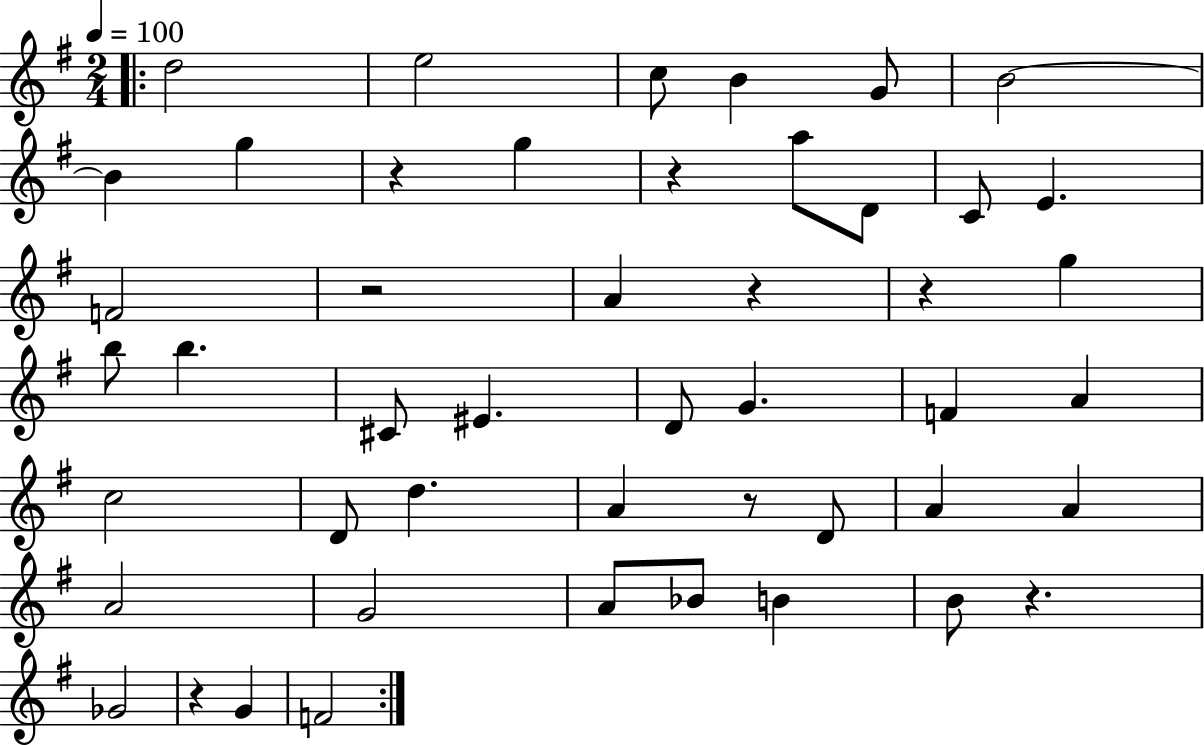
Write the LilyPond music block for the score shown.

{
  \clef treble
  \numericTimeSignature
  \time 2/4
  \key g \major
  \tempo 4 = 100
  \repeat volta 2 { \bar ".|:" d''2 | e''2 | c''8 b'4 g'8 | b'2~ | \break b'4 g''4 | r4 g''4 | r4 a''8 d'8 | c'8 e'4. | \break f'2 | r2 | a'4 r4 | r4 g''4 | \break b''8 b''4. | cis'8 eis'4. | d'8 g'4. | f'4 a'4 | \break c''2 | d'8 d''4. | a'4 r8 d'8 | a'4 a'4 | \break a'2 | g'2 | a'8 bes'8 b'4 | b'8 r4. | \break ges'2 | r4 g'4 | f'2 | }
}